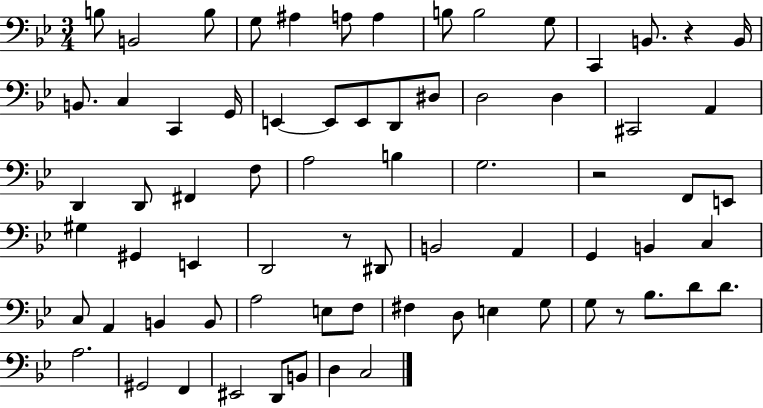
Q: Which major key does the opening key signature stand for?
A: Bb major